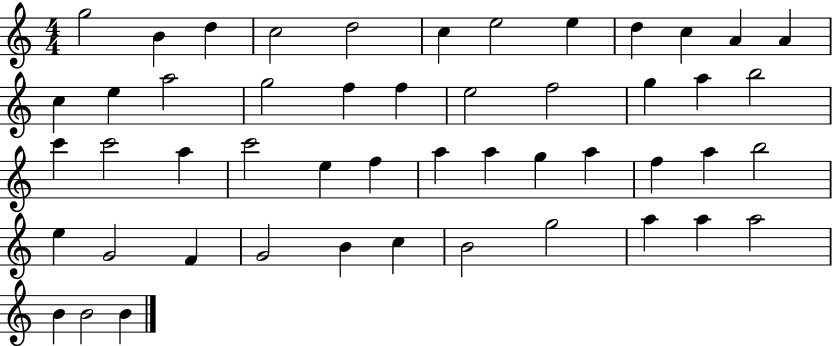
{
  \clef treble
  \numericTimeSignature
  \time 4/4
  \key c \major
  g''2 b'4 d''4 | c''2 d''2 | c''4 e''2 e''4 | d''4 c''4 a'4 a'4 | \break c''4 e''4 a''2 | g''2 f''4 f''4 | e''2 f''2 | g''4 a''4 b''2 | \break c'''4 c'''2 a''4 | c'''2 e''4 f''4 | a''4 a''4 g''4 a''4 | f''4 a''4 b''2 | \break e''4 g'2 f'4 | g'2 b'4 c''4 | b'2 g''2 | a''4 a''4 a''2 | \break b'4 b'2 b'4 | \bar "|."
}